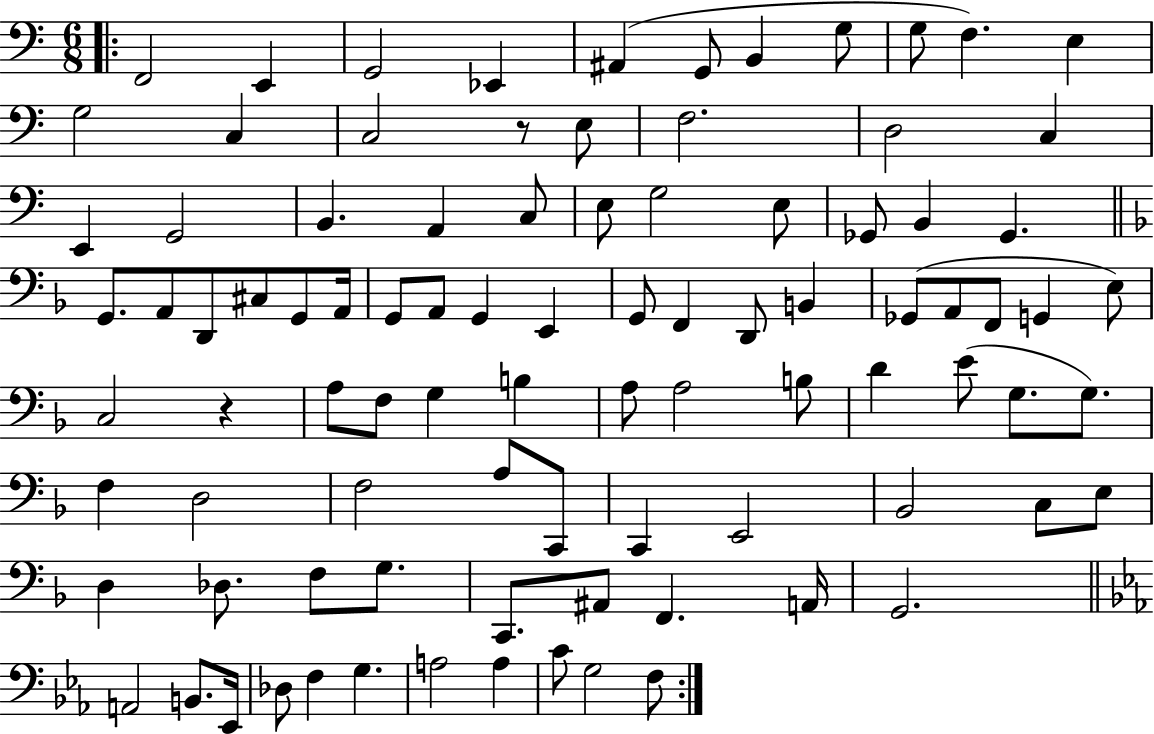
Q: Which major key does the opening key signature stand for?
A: C major